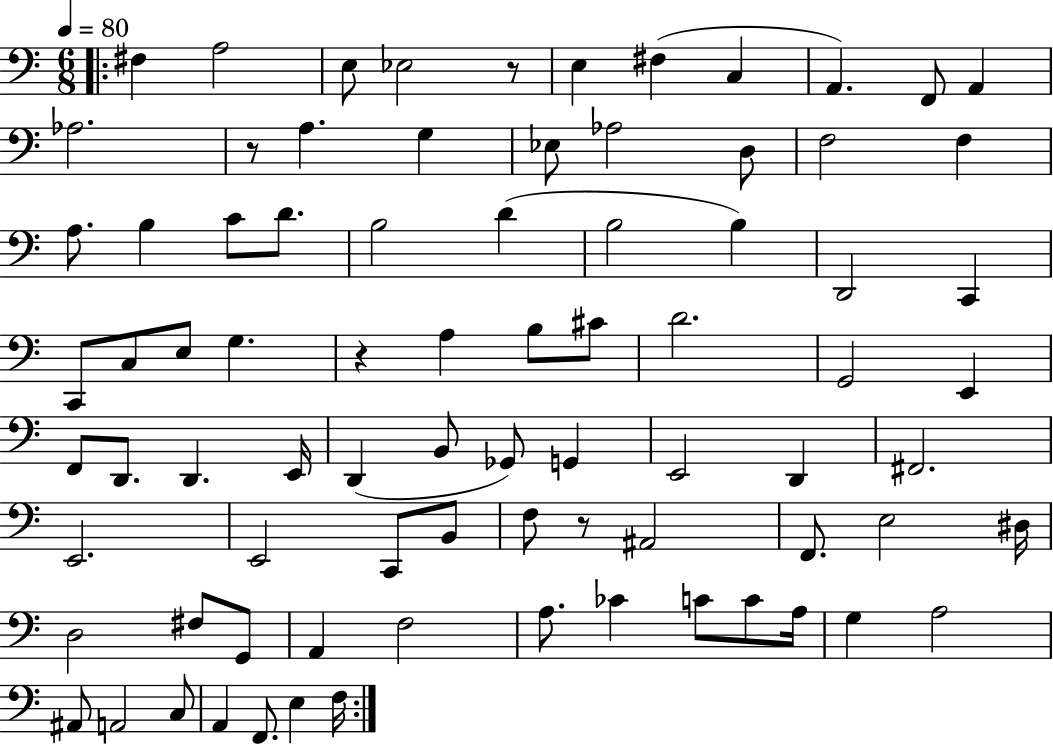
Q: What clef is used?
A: bass